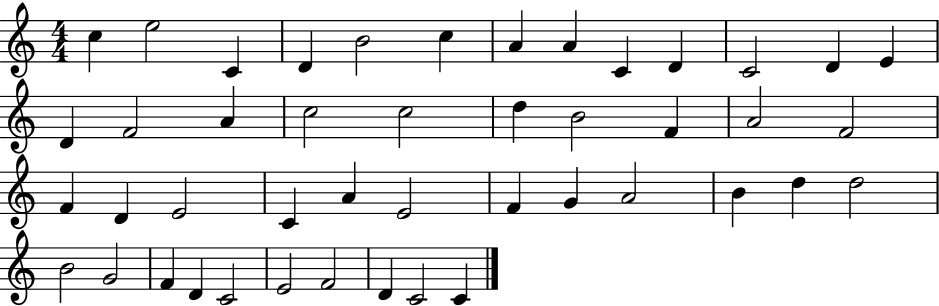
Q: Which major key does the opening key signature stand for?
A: C major